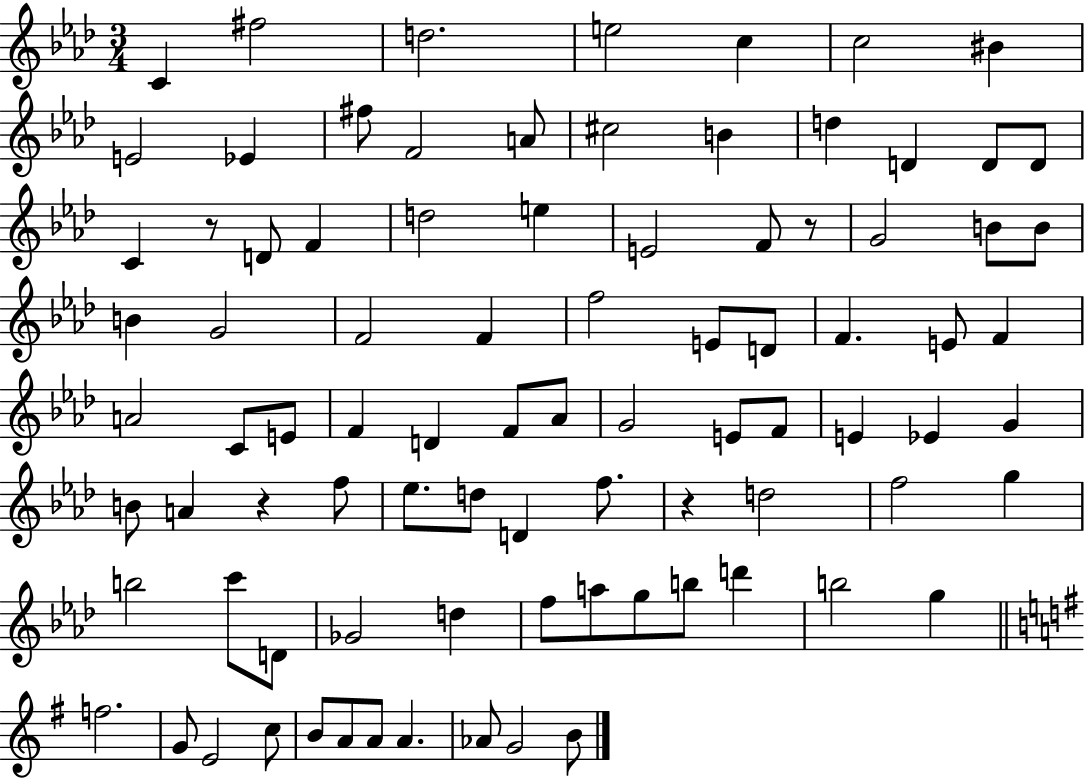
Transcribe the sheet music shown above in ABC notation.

X:1
T:
M:3/4
L:1/8
K:Ab
C2 ^f4 | =d6 | =e4 c2 | c4 ^B2 |
=E4 _E2 | ^f =F4 =A | ^c4 =B2 | =d2 =D2 =D =D |
C2 z =D F2 | =d4 =e2 | =E4 F z | G4 =B =B |
=B2 G4 | F4 F2 | f4 =E =D | F3 =E F2 |
=A4 C =E | F2 =D2 F A | G4 =E F | =E2 _E2 G2 |
=B =A2 z2 f | e3/2 =d =D2 f3/2 | z2 =d4 | f4 g2 |
=b4 c' =D | _G4 =d2 | f =a g =b =d'2 | =b4 g2 ||
K:Em
=f6 | G E4 c | B A A A3 | _A G4 B |]